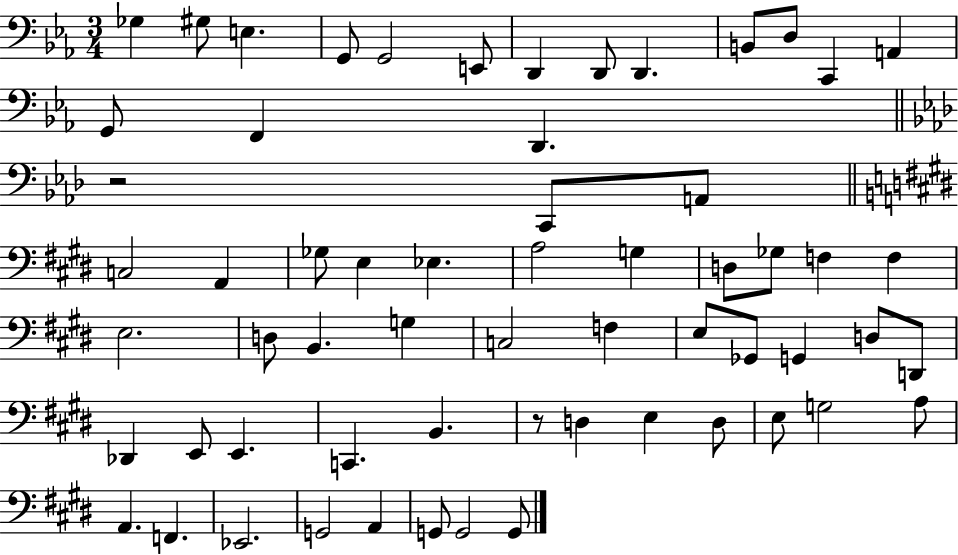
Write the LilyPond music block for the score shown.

{
  \clef bass
  \numericTimeSignature
  \time 3/4
  \key ees \major
  ges4 gis8 e4. | g,8 g,2 e,8 | d,4 d,8 d,4. | b,8 d8 c,4 a,4 | \break g,8 f,4 d,4. | \bar "||" \break \key aes \major r2 c,8 a,8 | \bar "||" \break \key e \major c2 a,4 | ges8 e4 ees4. | a2 g4 | d8 ges8 f4 f4 | \break e2. | d8 b,4. g4 | c2 f4 | e8 ges,8 g,4 d8 d,8 | \break des,4 e,8 e,4. | c,4. b,4. | r8 d4 e4 d8 | e8 g2 a8 | \break a,4. f,4. | ees,2. | g,2 a,4 | g,8 g,2 g,8 | \break \bar "|."
}